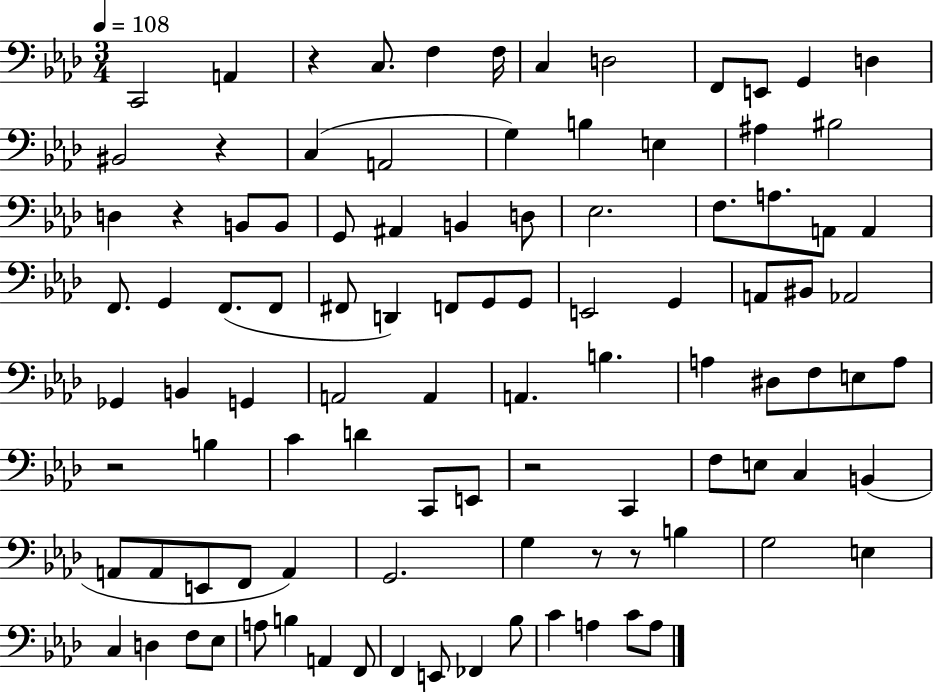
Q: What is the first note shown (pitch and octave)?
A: C2